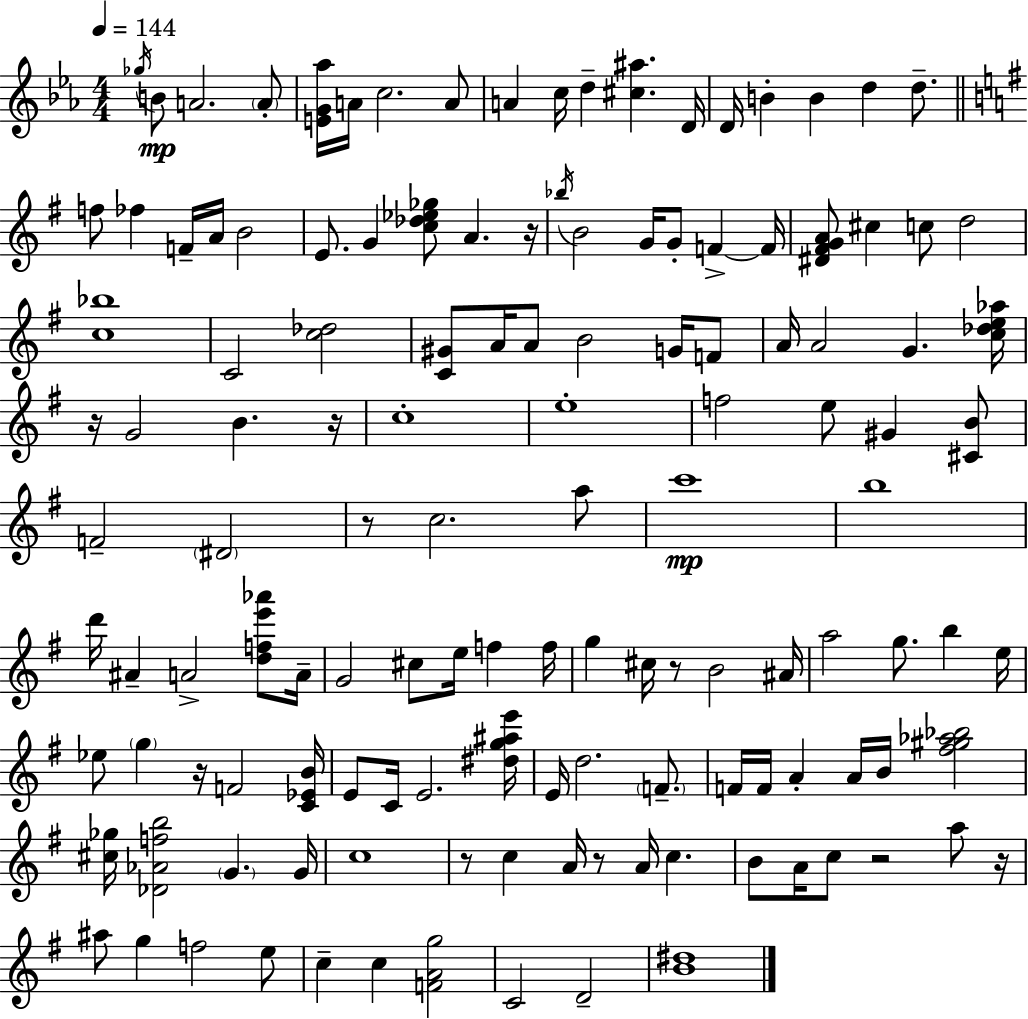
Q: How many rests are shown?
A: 10